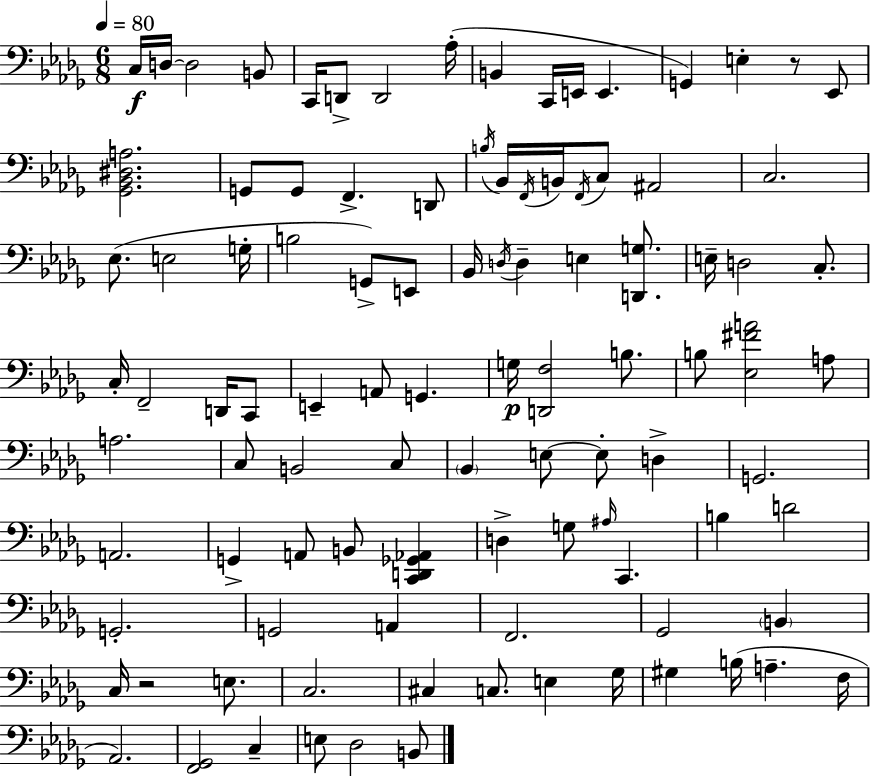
C3/s D3/s D3/h B2/e C2/s D2/e D2/h Ab3/s B2/q C2/s E2/s E2/q. G2/q E3/q R/e Eb2/e [Gb2,Bb2,D#3,A3]/h. G2/e G2/e F2/q. D2/e {B3/s} Bb2/s {F2/s} B2/s {F2/s} C3/e A#2/h C3/h. Eb3/e. E3/h G3/s B3/h G2/e E2/e Bb2/s {D3/s} D3/q E3/q [D2,G3]/e. E3/s D3/h C3/e. C3/s F2/h D2/s C2/e E2/q A2/e G2/q. G3/s [D2,F3]/h B3/e. B3/e [Eb3,F#4,A4]/h A3/e A3/h. C3/e B2/h C3/e Bb2/q E3/e E3/e D3/q G2/h. A2/h. G2/q A2/e B2/e [C2,D2,Gb2,Ab2]/q D3/q G3/e {A#3/s} C2/q. B3/q D4/h G2/h. G2/h A2/q F2/h. Gb2/h B2/q C3/s R/h E3/e. C3/h. C#3/q C3/e. E3/q Gb3/s G#3/q B3/s A3/q. F3/s Ab2/h. [F2,Gb2]/h C3/q E3/e Db3/h B2/e